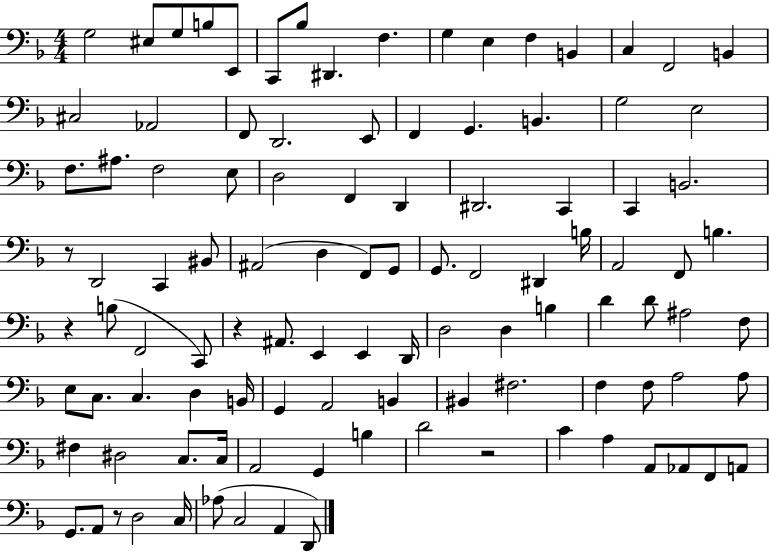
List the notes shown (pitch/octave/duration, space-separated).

G3/h E#3/e G3/e B3/e E2/e C2/e Bb3/e D#2/q. F3/q. G3/q E3/q F3/q B2/q C3/q F2/h B2/q C#3/h Ab2/h F2/e D2/h. E2/e F2/q G2/q. B2/q. G3/h E3/h F3/e. A#3/e. F3/h E3/e D3/h F2/q D2/q D#2/h. C2/q C2/q B2/h. R/e D2/h C2/q B#2/e A#2/h D3/q F2/e G2/e G2/e. F2/h D#2/q B3/s A2/h F2/e B3/q. R/q B3/e F2/h C2/e R/q A#2/e. E2/q E2/q D2/s D3/h D3/q B3/q D4/q D4/e A#3/h F3/e E3/e C3/e. C3/q. D3/q B2/s G2/q A2/h B2/q B#2/q F#3/h. F3/q F3/e A3/h A3/e F#3/q D#3/h C3/e. C3/s A2/h G2/q B3/q D4/h R/h C4/q A3/q A2/e Ab2/e F2/e A2/e G2/e. A2/e R/e D3/h C3/s Ab3/e C3/h A2/q D2/e